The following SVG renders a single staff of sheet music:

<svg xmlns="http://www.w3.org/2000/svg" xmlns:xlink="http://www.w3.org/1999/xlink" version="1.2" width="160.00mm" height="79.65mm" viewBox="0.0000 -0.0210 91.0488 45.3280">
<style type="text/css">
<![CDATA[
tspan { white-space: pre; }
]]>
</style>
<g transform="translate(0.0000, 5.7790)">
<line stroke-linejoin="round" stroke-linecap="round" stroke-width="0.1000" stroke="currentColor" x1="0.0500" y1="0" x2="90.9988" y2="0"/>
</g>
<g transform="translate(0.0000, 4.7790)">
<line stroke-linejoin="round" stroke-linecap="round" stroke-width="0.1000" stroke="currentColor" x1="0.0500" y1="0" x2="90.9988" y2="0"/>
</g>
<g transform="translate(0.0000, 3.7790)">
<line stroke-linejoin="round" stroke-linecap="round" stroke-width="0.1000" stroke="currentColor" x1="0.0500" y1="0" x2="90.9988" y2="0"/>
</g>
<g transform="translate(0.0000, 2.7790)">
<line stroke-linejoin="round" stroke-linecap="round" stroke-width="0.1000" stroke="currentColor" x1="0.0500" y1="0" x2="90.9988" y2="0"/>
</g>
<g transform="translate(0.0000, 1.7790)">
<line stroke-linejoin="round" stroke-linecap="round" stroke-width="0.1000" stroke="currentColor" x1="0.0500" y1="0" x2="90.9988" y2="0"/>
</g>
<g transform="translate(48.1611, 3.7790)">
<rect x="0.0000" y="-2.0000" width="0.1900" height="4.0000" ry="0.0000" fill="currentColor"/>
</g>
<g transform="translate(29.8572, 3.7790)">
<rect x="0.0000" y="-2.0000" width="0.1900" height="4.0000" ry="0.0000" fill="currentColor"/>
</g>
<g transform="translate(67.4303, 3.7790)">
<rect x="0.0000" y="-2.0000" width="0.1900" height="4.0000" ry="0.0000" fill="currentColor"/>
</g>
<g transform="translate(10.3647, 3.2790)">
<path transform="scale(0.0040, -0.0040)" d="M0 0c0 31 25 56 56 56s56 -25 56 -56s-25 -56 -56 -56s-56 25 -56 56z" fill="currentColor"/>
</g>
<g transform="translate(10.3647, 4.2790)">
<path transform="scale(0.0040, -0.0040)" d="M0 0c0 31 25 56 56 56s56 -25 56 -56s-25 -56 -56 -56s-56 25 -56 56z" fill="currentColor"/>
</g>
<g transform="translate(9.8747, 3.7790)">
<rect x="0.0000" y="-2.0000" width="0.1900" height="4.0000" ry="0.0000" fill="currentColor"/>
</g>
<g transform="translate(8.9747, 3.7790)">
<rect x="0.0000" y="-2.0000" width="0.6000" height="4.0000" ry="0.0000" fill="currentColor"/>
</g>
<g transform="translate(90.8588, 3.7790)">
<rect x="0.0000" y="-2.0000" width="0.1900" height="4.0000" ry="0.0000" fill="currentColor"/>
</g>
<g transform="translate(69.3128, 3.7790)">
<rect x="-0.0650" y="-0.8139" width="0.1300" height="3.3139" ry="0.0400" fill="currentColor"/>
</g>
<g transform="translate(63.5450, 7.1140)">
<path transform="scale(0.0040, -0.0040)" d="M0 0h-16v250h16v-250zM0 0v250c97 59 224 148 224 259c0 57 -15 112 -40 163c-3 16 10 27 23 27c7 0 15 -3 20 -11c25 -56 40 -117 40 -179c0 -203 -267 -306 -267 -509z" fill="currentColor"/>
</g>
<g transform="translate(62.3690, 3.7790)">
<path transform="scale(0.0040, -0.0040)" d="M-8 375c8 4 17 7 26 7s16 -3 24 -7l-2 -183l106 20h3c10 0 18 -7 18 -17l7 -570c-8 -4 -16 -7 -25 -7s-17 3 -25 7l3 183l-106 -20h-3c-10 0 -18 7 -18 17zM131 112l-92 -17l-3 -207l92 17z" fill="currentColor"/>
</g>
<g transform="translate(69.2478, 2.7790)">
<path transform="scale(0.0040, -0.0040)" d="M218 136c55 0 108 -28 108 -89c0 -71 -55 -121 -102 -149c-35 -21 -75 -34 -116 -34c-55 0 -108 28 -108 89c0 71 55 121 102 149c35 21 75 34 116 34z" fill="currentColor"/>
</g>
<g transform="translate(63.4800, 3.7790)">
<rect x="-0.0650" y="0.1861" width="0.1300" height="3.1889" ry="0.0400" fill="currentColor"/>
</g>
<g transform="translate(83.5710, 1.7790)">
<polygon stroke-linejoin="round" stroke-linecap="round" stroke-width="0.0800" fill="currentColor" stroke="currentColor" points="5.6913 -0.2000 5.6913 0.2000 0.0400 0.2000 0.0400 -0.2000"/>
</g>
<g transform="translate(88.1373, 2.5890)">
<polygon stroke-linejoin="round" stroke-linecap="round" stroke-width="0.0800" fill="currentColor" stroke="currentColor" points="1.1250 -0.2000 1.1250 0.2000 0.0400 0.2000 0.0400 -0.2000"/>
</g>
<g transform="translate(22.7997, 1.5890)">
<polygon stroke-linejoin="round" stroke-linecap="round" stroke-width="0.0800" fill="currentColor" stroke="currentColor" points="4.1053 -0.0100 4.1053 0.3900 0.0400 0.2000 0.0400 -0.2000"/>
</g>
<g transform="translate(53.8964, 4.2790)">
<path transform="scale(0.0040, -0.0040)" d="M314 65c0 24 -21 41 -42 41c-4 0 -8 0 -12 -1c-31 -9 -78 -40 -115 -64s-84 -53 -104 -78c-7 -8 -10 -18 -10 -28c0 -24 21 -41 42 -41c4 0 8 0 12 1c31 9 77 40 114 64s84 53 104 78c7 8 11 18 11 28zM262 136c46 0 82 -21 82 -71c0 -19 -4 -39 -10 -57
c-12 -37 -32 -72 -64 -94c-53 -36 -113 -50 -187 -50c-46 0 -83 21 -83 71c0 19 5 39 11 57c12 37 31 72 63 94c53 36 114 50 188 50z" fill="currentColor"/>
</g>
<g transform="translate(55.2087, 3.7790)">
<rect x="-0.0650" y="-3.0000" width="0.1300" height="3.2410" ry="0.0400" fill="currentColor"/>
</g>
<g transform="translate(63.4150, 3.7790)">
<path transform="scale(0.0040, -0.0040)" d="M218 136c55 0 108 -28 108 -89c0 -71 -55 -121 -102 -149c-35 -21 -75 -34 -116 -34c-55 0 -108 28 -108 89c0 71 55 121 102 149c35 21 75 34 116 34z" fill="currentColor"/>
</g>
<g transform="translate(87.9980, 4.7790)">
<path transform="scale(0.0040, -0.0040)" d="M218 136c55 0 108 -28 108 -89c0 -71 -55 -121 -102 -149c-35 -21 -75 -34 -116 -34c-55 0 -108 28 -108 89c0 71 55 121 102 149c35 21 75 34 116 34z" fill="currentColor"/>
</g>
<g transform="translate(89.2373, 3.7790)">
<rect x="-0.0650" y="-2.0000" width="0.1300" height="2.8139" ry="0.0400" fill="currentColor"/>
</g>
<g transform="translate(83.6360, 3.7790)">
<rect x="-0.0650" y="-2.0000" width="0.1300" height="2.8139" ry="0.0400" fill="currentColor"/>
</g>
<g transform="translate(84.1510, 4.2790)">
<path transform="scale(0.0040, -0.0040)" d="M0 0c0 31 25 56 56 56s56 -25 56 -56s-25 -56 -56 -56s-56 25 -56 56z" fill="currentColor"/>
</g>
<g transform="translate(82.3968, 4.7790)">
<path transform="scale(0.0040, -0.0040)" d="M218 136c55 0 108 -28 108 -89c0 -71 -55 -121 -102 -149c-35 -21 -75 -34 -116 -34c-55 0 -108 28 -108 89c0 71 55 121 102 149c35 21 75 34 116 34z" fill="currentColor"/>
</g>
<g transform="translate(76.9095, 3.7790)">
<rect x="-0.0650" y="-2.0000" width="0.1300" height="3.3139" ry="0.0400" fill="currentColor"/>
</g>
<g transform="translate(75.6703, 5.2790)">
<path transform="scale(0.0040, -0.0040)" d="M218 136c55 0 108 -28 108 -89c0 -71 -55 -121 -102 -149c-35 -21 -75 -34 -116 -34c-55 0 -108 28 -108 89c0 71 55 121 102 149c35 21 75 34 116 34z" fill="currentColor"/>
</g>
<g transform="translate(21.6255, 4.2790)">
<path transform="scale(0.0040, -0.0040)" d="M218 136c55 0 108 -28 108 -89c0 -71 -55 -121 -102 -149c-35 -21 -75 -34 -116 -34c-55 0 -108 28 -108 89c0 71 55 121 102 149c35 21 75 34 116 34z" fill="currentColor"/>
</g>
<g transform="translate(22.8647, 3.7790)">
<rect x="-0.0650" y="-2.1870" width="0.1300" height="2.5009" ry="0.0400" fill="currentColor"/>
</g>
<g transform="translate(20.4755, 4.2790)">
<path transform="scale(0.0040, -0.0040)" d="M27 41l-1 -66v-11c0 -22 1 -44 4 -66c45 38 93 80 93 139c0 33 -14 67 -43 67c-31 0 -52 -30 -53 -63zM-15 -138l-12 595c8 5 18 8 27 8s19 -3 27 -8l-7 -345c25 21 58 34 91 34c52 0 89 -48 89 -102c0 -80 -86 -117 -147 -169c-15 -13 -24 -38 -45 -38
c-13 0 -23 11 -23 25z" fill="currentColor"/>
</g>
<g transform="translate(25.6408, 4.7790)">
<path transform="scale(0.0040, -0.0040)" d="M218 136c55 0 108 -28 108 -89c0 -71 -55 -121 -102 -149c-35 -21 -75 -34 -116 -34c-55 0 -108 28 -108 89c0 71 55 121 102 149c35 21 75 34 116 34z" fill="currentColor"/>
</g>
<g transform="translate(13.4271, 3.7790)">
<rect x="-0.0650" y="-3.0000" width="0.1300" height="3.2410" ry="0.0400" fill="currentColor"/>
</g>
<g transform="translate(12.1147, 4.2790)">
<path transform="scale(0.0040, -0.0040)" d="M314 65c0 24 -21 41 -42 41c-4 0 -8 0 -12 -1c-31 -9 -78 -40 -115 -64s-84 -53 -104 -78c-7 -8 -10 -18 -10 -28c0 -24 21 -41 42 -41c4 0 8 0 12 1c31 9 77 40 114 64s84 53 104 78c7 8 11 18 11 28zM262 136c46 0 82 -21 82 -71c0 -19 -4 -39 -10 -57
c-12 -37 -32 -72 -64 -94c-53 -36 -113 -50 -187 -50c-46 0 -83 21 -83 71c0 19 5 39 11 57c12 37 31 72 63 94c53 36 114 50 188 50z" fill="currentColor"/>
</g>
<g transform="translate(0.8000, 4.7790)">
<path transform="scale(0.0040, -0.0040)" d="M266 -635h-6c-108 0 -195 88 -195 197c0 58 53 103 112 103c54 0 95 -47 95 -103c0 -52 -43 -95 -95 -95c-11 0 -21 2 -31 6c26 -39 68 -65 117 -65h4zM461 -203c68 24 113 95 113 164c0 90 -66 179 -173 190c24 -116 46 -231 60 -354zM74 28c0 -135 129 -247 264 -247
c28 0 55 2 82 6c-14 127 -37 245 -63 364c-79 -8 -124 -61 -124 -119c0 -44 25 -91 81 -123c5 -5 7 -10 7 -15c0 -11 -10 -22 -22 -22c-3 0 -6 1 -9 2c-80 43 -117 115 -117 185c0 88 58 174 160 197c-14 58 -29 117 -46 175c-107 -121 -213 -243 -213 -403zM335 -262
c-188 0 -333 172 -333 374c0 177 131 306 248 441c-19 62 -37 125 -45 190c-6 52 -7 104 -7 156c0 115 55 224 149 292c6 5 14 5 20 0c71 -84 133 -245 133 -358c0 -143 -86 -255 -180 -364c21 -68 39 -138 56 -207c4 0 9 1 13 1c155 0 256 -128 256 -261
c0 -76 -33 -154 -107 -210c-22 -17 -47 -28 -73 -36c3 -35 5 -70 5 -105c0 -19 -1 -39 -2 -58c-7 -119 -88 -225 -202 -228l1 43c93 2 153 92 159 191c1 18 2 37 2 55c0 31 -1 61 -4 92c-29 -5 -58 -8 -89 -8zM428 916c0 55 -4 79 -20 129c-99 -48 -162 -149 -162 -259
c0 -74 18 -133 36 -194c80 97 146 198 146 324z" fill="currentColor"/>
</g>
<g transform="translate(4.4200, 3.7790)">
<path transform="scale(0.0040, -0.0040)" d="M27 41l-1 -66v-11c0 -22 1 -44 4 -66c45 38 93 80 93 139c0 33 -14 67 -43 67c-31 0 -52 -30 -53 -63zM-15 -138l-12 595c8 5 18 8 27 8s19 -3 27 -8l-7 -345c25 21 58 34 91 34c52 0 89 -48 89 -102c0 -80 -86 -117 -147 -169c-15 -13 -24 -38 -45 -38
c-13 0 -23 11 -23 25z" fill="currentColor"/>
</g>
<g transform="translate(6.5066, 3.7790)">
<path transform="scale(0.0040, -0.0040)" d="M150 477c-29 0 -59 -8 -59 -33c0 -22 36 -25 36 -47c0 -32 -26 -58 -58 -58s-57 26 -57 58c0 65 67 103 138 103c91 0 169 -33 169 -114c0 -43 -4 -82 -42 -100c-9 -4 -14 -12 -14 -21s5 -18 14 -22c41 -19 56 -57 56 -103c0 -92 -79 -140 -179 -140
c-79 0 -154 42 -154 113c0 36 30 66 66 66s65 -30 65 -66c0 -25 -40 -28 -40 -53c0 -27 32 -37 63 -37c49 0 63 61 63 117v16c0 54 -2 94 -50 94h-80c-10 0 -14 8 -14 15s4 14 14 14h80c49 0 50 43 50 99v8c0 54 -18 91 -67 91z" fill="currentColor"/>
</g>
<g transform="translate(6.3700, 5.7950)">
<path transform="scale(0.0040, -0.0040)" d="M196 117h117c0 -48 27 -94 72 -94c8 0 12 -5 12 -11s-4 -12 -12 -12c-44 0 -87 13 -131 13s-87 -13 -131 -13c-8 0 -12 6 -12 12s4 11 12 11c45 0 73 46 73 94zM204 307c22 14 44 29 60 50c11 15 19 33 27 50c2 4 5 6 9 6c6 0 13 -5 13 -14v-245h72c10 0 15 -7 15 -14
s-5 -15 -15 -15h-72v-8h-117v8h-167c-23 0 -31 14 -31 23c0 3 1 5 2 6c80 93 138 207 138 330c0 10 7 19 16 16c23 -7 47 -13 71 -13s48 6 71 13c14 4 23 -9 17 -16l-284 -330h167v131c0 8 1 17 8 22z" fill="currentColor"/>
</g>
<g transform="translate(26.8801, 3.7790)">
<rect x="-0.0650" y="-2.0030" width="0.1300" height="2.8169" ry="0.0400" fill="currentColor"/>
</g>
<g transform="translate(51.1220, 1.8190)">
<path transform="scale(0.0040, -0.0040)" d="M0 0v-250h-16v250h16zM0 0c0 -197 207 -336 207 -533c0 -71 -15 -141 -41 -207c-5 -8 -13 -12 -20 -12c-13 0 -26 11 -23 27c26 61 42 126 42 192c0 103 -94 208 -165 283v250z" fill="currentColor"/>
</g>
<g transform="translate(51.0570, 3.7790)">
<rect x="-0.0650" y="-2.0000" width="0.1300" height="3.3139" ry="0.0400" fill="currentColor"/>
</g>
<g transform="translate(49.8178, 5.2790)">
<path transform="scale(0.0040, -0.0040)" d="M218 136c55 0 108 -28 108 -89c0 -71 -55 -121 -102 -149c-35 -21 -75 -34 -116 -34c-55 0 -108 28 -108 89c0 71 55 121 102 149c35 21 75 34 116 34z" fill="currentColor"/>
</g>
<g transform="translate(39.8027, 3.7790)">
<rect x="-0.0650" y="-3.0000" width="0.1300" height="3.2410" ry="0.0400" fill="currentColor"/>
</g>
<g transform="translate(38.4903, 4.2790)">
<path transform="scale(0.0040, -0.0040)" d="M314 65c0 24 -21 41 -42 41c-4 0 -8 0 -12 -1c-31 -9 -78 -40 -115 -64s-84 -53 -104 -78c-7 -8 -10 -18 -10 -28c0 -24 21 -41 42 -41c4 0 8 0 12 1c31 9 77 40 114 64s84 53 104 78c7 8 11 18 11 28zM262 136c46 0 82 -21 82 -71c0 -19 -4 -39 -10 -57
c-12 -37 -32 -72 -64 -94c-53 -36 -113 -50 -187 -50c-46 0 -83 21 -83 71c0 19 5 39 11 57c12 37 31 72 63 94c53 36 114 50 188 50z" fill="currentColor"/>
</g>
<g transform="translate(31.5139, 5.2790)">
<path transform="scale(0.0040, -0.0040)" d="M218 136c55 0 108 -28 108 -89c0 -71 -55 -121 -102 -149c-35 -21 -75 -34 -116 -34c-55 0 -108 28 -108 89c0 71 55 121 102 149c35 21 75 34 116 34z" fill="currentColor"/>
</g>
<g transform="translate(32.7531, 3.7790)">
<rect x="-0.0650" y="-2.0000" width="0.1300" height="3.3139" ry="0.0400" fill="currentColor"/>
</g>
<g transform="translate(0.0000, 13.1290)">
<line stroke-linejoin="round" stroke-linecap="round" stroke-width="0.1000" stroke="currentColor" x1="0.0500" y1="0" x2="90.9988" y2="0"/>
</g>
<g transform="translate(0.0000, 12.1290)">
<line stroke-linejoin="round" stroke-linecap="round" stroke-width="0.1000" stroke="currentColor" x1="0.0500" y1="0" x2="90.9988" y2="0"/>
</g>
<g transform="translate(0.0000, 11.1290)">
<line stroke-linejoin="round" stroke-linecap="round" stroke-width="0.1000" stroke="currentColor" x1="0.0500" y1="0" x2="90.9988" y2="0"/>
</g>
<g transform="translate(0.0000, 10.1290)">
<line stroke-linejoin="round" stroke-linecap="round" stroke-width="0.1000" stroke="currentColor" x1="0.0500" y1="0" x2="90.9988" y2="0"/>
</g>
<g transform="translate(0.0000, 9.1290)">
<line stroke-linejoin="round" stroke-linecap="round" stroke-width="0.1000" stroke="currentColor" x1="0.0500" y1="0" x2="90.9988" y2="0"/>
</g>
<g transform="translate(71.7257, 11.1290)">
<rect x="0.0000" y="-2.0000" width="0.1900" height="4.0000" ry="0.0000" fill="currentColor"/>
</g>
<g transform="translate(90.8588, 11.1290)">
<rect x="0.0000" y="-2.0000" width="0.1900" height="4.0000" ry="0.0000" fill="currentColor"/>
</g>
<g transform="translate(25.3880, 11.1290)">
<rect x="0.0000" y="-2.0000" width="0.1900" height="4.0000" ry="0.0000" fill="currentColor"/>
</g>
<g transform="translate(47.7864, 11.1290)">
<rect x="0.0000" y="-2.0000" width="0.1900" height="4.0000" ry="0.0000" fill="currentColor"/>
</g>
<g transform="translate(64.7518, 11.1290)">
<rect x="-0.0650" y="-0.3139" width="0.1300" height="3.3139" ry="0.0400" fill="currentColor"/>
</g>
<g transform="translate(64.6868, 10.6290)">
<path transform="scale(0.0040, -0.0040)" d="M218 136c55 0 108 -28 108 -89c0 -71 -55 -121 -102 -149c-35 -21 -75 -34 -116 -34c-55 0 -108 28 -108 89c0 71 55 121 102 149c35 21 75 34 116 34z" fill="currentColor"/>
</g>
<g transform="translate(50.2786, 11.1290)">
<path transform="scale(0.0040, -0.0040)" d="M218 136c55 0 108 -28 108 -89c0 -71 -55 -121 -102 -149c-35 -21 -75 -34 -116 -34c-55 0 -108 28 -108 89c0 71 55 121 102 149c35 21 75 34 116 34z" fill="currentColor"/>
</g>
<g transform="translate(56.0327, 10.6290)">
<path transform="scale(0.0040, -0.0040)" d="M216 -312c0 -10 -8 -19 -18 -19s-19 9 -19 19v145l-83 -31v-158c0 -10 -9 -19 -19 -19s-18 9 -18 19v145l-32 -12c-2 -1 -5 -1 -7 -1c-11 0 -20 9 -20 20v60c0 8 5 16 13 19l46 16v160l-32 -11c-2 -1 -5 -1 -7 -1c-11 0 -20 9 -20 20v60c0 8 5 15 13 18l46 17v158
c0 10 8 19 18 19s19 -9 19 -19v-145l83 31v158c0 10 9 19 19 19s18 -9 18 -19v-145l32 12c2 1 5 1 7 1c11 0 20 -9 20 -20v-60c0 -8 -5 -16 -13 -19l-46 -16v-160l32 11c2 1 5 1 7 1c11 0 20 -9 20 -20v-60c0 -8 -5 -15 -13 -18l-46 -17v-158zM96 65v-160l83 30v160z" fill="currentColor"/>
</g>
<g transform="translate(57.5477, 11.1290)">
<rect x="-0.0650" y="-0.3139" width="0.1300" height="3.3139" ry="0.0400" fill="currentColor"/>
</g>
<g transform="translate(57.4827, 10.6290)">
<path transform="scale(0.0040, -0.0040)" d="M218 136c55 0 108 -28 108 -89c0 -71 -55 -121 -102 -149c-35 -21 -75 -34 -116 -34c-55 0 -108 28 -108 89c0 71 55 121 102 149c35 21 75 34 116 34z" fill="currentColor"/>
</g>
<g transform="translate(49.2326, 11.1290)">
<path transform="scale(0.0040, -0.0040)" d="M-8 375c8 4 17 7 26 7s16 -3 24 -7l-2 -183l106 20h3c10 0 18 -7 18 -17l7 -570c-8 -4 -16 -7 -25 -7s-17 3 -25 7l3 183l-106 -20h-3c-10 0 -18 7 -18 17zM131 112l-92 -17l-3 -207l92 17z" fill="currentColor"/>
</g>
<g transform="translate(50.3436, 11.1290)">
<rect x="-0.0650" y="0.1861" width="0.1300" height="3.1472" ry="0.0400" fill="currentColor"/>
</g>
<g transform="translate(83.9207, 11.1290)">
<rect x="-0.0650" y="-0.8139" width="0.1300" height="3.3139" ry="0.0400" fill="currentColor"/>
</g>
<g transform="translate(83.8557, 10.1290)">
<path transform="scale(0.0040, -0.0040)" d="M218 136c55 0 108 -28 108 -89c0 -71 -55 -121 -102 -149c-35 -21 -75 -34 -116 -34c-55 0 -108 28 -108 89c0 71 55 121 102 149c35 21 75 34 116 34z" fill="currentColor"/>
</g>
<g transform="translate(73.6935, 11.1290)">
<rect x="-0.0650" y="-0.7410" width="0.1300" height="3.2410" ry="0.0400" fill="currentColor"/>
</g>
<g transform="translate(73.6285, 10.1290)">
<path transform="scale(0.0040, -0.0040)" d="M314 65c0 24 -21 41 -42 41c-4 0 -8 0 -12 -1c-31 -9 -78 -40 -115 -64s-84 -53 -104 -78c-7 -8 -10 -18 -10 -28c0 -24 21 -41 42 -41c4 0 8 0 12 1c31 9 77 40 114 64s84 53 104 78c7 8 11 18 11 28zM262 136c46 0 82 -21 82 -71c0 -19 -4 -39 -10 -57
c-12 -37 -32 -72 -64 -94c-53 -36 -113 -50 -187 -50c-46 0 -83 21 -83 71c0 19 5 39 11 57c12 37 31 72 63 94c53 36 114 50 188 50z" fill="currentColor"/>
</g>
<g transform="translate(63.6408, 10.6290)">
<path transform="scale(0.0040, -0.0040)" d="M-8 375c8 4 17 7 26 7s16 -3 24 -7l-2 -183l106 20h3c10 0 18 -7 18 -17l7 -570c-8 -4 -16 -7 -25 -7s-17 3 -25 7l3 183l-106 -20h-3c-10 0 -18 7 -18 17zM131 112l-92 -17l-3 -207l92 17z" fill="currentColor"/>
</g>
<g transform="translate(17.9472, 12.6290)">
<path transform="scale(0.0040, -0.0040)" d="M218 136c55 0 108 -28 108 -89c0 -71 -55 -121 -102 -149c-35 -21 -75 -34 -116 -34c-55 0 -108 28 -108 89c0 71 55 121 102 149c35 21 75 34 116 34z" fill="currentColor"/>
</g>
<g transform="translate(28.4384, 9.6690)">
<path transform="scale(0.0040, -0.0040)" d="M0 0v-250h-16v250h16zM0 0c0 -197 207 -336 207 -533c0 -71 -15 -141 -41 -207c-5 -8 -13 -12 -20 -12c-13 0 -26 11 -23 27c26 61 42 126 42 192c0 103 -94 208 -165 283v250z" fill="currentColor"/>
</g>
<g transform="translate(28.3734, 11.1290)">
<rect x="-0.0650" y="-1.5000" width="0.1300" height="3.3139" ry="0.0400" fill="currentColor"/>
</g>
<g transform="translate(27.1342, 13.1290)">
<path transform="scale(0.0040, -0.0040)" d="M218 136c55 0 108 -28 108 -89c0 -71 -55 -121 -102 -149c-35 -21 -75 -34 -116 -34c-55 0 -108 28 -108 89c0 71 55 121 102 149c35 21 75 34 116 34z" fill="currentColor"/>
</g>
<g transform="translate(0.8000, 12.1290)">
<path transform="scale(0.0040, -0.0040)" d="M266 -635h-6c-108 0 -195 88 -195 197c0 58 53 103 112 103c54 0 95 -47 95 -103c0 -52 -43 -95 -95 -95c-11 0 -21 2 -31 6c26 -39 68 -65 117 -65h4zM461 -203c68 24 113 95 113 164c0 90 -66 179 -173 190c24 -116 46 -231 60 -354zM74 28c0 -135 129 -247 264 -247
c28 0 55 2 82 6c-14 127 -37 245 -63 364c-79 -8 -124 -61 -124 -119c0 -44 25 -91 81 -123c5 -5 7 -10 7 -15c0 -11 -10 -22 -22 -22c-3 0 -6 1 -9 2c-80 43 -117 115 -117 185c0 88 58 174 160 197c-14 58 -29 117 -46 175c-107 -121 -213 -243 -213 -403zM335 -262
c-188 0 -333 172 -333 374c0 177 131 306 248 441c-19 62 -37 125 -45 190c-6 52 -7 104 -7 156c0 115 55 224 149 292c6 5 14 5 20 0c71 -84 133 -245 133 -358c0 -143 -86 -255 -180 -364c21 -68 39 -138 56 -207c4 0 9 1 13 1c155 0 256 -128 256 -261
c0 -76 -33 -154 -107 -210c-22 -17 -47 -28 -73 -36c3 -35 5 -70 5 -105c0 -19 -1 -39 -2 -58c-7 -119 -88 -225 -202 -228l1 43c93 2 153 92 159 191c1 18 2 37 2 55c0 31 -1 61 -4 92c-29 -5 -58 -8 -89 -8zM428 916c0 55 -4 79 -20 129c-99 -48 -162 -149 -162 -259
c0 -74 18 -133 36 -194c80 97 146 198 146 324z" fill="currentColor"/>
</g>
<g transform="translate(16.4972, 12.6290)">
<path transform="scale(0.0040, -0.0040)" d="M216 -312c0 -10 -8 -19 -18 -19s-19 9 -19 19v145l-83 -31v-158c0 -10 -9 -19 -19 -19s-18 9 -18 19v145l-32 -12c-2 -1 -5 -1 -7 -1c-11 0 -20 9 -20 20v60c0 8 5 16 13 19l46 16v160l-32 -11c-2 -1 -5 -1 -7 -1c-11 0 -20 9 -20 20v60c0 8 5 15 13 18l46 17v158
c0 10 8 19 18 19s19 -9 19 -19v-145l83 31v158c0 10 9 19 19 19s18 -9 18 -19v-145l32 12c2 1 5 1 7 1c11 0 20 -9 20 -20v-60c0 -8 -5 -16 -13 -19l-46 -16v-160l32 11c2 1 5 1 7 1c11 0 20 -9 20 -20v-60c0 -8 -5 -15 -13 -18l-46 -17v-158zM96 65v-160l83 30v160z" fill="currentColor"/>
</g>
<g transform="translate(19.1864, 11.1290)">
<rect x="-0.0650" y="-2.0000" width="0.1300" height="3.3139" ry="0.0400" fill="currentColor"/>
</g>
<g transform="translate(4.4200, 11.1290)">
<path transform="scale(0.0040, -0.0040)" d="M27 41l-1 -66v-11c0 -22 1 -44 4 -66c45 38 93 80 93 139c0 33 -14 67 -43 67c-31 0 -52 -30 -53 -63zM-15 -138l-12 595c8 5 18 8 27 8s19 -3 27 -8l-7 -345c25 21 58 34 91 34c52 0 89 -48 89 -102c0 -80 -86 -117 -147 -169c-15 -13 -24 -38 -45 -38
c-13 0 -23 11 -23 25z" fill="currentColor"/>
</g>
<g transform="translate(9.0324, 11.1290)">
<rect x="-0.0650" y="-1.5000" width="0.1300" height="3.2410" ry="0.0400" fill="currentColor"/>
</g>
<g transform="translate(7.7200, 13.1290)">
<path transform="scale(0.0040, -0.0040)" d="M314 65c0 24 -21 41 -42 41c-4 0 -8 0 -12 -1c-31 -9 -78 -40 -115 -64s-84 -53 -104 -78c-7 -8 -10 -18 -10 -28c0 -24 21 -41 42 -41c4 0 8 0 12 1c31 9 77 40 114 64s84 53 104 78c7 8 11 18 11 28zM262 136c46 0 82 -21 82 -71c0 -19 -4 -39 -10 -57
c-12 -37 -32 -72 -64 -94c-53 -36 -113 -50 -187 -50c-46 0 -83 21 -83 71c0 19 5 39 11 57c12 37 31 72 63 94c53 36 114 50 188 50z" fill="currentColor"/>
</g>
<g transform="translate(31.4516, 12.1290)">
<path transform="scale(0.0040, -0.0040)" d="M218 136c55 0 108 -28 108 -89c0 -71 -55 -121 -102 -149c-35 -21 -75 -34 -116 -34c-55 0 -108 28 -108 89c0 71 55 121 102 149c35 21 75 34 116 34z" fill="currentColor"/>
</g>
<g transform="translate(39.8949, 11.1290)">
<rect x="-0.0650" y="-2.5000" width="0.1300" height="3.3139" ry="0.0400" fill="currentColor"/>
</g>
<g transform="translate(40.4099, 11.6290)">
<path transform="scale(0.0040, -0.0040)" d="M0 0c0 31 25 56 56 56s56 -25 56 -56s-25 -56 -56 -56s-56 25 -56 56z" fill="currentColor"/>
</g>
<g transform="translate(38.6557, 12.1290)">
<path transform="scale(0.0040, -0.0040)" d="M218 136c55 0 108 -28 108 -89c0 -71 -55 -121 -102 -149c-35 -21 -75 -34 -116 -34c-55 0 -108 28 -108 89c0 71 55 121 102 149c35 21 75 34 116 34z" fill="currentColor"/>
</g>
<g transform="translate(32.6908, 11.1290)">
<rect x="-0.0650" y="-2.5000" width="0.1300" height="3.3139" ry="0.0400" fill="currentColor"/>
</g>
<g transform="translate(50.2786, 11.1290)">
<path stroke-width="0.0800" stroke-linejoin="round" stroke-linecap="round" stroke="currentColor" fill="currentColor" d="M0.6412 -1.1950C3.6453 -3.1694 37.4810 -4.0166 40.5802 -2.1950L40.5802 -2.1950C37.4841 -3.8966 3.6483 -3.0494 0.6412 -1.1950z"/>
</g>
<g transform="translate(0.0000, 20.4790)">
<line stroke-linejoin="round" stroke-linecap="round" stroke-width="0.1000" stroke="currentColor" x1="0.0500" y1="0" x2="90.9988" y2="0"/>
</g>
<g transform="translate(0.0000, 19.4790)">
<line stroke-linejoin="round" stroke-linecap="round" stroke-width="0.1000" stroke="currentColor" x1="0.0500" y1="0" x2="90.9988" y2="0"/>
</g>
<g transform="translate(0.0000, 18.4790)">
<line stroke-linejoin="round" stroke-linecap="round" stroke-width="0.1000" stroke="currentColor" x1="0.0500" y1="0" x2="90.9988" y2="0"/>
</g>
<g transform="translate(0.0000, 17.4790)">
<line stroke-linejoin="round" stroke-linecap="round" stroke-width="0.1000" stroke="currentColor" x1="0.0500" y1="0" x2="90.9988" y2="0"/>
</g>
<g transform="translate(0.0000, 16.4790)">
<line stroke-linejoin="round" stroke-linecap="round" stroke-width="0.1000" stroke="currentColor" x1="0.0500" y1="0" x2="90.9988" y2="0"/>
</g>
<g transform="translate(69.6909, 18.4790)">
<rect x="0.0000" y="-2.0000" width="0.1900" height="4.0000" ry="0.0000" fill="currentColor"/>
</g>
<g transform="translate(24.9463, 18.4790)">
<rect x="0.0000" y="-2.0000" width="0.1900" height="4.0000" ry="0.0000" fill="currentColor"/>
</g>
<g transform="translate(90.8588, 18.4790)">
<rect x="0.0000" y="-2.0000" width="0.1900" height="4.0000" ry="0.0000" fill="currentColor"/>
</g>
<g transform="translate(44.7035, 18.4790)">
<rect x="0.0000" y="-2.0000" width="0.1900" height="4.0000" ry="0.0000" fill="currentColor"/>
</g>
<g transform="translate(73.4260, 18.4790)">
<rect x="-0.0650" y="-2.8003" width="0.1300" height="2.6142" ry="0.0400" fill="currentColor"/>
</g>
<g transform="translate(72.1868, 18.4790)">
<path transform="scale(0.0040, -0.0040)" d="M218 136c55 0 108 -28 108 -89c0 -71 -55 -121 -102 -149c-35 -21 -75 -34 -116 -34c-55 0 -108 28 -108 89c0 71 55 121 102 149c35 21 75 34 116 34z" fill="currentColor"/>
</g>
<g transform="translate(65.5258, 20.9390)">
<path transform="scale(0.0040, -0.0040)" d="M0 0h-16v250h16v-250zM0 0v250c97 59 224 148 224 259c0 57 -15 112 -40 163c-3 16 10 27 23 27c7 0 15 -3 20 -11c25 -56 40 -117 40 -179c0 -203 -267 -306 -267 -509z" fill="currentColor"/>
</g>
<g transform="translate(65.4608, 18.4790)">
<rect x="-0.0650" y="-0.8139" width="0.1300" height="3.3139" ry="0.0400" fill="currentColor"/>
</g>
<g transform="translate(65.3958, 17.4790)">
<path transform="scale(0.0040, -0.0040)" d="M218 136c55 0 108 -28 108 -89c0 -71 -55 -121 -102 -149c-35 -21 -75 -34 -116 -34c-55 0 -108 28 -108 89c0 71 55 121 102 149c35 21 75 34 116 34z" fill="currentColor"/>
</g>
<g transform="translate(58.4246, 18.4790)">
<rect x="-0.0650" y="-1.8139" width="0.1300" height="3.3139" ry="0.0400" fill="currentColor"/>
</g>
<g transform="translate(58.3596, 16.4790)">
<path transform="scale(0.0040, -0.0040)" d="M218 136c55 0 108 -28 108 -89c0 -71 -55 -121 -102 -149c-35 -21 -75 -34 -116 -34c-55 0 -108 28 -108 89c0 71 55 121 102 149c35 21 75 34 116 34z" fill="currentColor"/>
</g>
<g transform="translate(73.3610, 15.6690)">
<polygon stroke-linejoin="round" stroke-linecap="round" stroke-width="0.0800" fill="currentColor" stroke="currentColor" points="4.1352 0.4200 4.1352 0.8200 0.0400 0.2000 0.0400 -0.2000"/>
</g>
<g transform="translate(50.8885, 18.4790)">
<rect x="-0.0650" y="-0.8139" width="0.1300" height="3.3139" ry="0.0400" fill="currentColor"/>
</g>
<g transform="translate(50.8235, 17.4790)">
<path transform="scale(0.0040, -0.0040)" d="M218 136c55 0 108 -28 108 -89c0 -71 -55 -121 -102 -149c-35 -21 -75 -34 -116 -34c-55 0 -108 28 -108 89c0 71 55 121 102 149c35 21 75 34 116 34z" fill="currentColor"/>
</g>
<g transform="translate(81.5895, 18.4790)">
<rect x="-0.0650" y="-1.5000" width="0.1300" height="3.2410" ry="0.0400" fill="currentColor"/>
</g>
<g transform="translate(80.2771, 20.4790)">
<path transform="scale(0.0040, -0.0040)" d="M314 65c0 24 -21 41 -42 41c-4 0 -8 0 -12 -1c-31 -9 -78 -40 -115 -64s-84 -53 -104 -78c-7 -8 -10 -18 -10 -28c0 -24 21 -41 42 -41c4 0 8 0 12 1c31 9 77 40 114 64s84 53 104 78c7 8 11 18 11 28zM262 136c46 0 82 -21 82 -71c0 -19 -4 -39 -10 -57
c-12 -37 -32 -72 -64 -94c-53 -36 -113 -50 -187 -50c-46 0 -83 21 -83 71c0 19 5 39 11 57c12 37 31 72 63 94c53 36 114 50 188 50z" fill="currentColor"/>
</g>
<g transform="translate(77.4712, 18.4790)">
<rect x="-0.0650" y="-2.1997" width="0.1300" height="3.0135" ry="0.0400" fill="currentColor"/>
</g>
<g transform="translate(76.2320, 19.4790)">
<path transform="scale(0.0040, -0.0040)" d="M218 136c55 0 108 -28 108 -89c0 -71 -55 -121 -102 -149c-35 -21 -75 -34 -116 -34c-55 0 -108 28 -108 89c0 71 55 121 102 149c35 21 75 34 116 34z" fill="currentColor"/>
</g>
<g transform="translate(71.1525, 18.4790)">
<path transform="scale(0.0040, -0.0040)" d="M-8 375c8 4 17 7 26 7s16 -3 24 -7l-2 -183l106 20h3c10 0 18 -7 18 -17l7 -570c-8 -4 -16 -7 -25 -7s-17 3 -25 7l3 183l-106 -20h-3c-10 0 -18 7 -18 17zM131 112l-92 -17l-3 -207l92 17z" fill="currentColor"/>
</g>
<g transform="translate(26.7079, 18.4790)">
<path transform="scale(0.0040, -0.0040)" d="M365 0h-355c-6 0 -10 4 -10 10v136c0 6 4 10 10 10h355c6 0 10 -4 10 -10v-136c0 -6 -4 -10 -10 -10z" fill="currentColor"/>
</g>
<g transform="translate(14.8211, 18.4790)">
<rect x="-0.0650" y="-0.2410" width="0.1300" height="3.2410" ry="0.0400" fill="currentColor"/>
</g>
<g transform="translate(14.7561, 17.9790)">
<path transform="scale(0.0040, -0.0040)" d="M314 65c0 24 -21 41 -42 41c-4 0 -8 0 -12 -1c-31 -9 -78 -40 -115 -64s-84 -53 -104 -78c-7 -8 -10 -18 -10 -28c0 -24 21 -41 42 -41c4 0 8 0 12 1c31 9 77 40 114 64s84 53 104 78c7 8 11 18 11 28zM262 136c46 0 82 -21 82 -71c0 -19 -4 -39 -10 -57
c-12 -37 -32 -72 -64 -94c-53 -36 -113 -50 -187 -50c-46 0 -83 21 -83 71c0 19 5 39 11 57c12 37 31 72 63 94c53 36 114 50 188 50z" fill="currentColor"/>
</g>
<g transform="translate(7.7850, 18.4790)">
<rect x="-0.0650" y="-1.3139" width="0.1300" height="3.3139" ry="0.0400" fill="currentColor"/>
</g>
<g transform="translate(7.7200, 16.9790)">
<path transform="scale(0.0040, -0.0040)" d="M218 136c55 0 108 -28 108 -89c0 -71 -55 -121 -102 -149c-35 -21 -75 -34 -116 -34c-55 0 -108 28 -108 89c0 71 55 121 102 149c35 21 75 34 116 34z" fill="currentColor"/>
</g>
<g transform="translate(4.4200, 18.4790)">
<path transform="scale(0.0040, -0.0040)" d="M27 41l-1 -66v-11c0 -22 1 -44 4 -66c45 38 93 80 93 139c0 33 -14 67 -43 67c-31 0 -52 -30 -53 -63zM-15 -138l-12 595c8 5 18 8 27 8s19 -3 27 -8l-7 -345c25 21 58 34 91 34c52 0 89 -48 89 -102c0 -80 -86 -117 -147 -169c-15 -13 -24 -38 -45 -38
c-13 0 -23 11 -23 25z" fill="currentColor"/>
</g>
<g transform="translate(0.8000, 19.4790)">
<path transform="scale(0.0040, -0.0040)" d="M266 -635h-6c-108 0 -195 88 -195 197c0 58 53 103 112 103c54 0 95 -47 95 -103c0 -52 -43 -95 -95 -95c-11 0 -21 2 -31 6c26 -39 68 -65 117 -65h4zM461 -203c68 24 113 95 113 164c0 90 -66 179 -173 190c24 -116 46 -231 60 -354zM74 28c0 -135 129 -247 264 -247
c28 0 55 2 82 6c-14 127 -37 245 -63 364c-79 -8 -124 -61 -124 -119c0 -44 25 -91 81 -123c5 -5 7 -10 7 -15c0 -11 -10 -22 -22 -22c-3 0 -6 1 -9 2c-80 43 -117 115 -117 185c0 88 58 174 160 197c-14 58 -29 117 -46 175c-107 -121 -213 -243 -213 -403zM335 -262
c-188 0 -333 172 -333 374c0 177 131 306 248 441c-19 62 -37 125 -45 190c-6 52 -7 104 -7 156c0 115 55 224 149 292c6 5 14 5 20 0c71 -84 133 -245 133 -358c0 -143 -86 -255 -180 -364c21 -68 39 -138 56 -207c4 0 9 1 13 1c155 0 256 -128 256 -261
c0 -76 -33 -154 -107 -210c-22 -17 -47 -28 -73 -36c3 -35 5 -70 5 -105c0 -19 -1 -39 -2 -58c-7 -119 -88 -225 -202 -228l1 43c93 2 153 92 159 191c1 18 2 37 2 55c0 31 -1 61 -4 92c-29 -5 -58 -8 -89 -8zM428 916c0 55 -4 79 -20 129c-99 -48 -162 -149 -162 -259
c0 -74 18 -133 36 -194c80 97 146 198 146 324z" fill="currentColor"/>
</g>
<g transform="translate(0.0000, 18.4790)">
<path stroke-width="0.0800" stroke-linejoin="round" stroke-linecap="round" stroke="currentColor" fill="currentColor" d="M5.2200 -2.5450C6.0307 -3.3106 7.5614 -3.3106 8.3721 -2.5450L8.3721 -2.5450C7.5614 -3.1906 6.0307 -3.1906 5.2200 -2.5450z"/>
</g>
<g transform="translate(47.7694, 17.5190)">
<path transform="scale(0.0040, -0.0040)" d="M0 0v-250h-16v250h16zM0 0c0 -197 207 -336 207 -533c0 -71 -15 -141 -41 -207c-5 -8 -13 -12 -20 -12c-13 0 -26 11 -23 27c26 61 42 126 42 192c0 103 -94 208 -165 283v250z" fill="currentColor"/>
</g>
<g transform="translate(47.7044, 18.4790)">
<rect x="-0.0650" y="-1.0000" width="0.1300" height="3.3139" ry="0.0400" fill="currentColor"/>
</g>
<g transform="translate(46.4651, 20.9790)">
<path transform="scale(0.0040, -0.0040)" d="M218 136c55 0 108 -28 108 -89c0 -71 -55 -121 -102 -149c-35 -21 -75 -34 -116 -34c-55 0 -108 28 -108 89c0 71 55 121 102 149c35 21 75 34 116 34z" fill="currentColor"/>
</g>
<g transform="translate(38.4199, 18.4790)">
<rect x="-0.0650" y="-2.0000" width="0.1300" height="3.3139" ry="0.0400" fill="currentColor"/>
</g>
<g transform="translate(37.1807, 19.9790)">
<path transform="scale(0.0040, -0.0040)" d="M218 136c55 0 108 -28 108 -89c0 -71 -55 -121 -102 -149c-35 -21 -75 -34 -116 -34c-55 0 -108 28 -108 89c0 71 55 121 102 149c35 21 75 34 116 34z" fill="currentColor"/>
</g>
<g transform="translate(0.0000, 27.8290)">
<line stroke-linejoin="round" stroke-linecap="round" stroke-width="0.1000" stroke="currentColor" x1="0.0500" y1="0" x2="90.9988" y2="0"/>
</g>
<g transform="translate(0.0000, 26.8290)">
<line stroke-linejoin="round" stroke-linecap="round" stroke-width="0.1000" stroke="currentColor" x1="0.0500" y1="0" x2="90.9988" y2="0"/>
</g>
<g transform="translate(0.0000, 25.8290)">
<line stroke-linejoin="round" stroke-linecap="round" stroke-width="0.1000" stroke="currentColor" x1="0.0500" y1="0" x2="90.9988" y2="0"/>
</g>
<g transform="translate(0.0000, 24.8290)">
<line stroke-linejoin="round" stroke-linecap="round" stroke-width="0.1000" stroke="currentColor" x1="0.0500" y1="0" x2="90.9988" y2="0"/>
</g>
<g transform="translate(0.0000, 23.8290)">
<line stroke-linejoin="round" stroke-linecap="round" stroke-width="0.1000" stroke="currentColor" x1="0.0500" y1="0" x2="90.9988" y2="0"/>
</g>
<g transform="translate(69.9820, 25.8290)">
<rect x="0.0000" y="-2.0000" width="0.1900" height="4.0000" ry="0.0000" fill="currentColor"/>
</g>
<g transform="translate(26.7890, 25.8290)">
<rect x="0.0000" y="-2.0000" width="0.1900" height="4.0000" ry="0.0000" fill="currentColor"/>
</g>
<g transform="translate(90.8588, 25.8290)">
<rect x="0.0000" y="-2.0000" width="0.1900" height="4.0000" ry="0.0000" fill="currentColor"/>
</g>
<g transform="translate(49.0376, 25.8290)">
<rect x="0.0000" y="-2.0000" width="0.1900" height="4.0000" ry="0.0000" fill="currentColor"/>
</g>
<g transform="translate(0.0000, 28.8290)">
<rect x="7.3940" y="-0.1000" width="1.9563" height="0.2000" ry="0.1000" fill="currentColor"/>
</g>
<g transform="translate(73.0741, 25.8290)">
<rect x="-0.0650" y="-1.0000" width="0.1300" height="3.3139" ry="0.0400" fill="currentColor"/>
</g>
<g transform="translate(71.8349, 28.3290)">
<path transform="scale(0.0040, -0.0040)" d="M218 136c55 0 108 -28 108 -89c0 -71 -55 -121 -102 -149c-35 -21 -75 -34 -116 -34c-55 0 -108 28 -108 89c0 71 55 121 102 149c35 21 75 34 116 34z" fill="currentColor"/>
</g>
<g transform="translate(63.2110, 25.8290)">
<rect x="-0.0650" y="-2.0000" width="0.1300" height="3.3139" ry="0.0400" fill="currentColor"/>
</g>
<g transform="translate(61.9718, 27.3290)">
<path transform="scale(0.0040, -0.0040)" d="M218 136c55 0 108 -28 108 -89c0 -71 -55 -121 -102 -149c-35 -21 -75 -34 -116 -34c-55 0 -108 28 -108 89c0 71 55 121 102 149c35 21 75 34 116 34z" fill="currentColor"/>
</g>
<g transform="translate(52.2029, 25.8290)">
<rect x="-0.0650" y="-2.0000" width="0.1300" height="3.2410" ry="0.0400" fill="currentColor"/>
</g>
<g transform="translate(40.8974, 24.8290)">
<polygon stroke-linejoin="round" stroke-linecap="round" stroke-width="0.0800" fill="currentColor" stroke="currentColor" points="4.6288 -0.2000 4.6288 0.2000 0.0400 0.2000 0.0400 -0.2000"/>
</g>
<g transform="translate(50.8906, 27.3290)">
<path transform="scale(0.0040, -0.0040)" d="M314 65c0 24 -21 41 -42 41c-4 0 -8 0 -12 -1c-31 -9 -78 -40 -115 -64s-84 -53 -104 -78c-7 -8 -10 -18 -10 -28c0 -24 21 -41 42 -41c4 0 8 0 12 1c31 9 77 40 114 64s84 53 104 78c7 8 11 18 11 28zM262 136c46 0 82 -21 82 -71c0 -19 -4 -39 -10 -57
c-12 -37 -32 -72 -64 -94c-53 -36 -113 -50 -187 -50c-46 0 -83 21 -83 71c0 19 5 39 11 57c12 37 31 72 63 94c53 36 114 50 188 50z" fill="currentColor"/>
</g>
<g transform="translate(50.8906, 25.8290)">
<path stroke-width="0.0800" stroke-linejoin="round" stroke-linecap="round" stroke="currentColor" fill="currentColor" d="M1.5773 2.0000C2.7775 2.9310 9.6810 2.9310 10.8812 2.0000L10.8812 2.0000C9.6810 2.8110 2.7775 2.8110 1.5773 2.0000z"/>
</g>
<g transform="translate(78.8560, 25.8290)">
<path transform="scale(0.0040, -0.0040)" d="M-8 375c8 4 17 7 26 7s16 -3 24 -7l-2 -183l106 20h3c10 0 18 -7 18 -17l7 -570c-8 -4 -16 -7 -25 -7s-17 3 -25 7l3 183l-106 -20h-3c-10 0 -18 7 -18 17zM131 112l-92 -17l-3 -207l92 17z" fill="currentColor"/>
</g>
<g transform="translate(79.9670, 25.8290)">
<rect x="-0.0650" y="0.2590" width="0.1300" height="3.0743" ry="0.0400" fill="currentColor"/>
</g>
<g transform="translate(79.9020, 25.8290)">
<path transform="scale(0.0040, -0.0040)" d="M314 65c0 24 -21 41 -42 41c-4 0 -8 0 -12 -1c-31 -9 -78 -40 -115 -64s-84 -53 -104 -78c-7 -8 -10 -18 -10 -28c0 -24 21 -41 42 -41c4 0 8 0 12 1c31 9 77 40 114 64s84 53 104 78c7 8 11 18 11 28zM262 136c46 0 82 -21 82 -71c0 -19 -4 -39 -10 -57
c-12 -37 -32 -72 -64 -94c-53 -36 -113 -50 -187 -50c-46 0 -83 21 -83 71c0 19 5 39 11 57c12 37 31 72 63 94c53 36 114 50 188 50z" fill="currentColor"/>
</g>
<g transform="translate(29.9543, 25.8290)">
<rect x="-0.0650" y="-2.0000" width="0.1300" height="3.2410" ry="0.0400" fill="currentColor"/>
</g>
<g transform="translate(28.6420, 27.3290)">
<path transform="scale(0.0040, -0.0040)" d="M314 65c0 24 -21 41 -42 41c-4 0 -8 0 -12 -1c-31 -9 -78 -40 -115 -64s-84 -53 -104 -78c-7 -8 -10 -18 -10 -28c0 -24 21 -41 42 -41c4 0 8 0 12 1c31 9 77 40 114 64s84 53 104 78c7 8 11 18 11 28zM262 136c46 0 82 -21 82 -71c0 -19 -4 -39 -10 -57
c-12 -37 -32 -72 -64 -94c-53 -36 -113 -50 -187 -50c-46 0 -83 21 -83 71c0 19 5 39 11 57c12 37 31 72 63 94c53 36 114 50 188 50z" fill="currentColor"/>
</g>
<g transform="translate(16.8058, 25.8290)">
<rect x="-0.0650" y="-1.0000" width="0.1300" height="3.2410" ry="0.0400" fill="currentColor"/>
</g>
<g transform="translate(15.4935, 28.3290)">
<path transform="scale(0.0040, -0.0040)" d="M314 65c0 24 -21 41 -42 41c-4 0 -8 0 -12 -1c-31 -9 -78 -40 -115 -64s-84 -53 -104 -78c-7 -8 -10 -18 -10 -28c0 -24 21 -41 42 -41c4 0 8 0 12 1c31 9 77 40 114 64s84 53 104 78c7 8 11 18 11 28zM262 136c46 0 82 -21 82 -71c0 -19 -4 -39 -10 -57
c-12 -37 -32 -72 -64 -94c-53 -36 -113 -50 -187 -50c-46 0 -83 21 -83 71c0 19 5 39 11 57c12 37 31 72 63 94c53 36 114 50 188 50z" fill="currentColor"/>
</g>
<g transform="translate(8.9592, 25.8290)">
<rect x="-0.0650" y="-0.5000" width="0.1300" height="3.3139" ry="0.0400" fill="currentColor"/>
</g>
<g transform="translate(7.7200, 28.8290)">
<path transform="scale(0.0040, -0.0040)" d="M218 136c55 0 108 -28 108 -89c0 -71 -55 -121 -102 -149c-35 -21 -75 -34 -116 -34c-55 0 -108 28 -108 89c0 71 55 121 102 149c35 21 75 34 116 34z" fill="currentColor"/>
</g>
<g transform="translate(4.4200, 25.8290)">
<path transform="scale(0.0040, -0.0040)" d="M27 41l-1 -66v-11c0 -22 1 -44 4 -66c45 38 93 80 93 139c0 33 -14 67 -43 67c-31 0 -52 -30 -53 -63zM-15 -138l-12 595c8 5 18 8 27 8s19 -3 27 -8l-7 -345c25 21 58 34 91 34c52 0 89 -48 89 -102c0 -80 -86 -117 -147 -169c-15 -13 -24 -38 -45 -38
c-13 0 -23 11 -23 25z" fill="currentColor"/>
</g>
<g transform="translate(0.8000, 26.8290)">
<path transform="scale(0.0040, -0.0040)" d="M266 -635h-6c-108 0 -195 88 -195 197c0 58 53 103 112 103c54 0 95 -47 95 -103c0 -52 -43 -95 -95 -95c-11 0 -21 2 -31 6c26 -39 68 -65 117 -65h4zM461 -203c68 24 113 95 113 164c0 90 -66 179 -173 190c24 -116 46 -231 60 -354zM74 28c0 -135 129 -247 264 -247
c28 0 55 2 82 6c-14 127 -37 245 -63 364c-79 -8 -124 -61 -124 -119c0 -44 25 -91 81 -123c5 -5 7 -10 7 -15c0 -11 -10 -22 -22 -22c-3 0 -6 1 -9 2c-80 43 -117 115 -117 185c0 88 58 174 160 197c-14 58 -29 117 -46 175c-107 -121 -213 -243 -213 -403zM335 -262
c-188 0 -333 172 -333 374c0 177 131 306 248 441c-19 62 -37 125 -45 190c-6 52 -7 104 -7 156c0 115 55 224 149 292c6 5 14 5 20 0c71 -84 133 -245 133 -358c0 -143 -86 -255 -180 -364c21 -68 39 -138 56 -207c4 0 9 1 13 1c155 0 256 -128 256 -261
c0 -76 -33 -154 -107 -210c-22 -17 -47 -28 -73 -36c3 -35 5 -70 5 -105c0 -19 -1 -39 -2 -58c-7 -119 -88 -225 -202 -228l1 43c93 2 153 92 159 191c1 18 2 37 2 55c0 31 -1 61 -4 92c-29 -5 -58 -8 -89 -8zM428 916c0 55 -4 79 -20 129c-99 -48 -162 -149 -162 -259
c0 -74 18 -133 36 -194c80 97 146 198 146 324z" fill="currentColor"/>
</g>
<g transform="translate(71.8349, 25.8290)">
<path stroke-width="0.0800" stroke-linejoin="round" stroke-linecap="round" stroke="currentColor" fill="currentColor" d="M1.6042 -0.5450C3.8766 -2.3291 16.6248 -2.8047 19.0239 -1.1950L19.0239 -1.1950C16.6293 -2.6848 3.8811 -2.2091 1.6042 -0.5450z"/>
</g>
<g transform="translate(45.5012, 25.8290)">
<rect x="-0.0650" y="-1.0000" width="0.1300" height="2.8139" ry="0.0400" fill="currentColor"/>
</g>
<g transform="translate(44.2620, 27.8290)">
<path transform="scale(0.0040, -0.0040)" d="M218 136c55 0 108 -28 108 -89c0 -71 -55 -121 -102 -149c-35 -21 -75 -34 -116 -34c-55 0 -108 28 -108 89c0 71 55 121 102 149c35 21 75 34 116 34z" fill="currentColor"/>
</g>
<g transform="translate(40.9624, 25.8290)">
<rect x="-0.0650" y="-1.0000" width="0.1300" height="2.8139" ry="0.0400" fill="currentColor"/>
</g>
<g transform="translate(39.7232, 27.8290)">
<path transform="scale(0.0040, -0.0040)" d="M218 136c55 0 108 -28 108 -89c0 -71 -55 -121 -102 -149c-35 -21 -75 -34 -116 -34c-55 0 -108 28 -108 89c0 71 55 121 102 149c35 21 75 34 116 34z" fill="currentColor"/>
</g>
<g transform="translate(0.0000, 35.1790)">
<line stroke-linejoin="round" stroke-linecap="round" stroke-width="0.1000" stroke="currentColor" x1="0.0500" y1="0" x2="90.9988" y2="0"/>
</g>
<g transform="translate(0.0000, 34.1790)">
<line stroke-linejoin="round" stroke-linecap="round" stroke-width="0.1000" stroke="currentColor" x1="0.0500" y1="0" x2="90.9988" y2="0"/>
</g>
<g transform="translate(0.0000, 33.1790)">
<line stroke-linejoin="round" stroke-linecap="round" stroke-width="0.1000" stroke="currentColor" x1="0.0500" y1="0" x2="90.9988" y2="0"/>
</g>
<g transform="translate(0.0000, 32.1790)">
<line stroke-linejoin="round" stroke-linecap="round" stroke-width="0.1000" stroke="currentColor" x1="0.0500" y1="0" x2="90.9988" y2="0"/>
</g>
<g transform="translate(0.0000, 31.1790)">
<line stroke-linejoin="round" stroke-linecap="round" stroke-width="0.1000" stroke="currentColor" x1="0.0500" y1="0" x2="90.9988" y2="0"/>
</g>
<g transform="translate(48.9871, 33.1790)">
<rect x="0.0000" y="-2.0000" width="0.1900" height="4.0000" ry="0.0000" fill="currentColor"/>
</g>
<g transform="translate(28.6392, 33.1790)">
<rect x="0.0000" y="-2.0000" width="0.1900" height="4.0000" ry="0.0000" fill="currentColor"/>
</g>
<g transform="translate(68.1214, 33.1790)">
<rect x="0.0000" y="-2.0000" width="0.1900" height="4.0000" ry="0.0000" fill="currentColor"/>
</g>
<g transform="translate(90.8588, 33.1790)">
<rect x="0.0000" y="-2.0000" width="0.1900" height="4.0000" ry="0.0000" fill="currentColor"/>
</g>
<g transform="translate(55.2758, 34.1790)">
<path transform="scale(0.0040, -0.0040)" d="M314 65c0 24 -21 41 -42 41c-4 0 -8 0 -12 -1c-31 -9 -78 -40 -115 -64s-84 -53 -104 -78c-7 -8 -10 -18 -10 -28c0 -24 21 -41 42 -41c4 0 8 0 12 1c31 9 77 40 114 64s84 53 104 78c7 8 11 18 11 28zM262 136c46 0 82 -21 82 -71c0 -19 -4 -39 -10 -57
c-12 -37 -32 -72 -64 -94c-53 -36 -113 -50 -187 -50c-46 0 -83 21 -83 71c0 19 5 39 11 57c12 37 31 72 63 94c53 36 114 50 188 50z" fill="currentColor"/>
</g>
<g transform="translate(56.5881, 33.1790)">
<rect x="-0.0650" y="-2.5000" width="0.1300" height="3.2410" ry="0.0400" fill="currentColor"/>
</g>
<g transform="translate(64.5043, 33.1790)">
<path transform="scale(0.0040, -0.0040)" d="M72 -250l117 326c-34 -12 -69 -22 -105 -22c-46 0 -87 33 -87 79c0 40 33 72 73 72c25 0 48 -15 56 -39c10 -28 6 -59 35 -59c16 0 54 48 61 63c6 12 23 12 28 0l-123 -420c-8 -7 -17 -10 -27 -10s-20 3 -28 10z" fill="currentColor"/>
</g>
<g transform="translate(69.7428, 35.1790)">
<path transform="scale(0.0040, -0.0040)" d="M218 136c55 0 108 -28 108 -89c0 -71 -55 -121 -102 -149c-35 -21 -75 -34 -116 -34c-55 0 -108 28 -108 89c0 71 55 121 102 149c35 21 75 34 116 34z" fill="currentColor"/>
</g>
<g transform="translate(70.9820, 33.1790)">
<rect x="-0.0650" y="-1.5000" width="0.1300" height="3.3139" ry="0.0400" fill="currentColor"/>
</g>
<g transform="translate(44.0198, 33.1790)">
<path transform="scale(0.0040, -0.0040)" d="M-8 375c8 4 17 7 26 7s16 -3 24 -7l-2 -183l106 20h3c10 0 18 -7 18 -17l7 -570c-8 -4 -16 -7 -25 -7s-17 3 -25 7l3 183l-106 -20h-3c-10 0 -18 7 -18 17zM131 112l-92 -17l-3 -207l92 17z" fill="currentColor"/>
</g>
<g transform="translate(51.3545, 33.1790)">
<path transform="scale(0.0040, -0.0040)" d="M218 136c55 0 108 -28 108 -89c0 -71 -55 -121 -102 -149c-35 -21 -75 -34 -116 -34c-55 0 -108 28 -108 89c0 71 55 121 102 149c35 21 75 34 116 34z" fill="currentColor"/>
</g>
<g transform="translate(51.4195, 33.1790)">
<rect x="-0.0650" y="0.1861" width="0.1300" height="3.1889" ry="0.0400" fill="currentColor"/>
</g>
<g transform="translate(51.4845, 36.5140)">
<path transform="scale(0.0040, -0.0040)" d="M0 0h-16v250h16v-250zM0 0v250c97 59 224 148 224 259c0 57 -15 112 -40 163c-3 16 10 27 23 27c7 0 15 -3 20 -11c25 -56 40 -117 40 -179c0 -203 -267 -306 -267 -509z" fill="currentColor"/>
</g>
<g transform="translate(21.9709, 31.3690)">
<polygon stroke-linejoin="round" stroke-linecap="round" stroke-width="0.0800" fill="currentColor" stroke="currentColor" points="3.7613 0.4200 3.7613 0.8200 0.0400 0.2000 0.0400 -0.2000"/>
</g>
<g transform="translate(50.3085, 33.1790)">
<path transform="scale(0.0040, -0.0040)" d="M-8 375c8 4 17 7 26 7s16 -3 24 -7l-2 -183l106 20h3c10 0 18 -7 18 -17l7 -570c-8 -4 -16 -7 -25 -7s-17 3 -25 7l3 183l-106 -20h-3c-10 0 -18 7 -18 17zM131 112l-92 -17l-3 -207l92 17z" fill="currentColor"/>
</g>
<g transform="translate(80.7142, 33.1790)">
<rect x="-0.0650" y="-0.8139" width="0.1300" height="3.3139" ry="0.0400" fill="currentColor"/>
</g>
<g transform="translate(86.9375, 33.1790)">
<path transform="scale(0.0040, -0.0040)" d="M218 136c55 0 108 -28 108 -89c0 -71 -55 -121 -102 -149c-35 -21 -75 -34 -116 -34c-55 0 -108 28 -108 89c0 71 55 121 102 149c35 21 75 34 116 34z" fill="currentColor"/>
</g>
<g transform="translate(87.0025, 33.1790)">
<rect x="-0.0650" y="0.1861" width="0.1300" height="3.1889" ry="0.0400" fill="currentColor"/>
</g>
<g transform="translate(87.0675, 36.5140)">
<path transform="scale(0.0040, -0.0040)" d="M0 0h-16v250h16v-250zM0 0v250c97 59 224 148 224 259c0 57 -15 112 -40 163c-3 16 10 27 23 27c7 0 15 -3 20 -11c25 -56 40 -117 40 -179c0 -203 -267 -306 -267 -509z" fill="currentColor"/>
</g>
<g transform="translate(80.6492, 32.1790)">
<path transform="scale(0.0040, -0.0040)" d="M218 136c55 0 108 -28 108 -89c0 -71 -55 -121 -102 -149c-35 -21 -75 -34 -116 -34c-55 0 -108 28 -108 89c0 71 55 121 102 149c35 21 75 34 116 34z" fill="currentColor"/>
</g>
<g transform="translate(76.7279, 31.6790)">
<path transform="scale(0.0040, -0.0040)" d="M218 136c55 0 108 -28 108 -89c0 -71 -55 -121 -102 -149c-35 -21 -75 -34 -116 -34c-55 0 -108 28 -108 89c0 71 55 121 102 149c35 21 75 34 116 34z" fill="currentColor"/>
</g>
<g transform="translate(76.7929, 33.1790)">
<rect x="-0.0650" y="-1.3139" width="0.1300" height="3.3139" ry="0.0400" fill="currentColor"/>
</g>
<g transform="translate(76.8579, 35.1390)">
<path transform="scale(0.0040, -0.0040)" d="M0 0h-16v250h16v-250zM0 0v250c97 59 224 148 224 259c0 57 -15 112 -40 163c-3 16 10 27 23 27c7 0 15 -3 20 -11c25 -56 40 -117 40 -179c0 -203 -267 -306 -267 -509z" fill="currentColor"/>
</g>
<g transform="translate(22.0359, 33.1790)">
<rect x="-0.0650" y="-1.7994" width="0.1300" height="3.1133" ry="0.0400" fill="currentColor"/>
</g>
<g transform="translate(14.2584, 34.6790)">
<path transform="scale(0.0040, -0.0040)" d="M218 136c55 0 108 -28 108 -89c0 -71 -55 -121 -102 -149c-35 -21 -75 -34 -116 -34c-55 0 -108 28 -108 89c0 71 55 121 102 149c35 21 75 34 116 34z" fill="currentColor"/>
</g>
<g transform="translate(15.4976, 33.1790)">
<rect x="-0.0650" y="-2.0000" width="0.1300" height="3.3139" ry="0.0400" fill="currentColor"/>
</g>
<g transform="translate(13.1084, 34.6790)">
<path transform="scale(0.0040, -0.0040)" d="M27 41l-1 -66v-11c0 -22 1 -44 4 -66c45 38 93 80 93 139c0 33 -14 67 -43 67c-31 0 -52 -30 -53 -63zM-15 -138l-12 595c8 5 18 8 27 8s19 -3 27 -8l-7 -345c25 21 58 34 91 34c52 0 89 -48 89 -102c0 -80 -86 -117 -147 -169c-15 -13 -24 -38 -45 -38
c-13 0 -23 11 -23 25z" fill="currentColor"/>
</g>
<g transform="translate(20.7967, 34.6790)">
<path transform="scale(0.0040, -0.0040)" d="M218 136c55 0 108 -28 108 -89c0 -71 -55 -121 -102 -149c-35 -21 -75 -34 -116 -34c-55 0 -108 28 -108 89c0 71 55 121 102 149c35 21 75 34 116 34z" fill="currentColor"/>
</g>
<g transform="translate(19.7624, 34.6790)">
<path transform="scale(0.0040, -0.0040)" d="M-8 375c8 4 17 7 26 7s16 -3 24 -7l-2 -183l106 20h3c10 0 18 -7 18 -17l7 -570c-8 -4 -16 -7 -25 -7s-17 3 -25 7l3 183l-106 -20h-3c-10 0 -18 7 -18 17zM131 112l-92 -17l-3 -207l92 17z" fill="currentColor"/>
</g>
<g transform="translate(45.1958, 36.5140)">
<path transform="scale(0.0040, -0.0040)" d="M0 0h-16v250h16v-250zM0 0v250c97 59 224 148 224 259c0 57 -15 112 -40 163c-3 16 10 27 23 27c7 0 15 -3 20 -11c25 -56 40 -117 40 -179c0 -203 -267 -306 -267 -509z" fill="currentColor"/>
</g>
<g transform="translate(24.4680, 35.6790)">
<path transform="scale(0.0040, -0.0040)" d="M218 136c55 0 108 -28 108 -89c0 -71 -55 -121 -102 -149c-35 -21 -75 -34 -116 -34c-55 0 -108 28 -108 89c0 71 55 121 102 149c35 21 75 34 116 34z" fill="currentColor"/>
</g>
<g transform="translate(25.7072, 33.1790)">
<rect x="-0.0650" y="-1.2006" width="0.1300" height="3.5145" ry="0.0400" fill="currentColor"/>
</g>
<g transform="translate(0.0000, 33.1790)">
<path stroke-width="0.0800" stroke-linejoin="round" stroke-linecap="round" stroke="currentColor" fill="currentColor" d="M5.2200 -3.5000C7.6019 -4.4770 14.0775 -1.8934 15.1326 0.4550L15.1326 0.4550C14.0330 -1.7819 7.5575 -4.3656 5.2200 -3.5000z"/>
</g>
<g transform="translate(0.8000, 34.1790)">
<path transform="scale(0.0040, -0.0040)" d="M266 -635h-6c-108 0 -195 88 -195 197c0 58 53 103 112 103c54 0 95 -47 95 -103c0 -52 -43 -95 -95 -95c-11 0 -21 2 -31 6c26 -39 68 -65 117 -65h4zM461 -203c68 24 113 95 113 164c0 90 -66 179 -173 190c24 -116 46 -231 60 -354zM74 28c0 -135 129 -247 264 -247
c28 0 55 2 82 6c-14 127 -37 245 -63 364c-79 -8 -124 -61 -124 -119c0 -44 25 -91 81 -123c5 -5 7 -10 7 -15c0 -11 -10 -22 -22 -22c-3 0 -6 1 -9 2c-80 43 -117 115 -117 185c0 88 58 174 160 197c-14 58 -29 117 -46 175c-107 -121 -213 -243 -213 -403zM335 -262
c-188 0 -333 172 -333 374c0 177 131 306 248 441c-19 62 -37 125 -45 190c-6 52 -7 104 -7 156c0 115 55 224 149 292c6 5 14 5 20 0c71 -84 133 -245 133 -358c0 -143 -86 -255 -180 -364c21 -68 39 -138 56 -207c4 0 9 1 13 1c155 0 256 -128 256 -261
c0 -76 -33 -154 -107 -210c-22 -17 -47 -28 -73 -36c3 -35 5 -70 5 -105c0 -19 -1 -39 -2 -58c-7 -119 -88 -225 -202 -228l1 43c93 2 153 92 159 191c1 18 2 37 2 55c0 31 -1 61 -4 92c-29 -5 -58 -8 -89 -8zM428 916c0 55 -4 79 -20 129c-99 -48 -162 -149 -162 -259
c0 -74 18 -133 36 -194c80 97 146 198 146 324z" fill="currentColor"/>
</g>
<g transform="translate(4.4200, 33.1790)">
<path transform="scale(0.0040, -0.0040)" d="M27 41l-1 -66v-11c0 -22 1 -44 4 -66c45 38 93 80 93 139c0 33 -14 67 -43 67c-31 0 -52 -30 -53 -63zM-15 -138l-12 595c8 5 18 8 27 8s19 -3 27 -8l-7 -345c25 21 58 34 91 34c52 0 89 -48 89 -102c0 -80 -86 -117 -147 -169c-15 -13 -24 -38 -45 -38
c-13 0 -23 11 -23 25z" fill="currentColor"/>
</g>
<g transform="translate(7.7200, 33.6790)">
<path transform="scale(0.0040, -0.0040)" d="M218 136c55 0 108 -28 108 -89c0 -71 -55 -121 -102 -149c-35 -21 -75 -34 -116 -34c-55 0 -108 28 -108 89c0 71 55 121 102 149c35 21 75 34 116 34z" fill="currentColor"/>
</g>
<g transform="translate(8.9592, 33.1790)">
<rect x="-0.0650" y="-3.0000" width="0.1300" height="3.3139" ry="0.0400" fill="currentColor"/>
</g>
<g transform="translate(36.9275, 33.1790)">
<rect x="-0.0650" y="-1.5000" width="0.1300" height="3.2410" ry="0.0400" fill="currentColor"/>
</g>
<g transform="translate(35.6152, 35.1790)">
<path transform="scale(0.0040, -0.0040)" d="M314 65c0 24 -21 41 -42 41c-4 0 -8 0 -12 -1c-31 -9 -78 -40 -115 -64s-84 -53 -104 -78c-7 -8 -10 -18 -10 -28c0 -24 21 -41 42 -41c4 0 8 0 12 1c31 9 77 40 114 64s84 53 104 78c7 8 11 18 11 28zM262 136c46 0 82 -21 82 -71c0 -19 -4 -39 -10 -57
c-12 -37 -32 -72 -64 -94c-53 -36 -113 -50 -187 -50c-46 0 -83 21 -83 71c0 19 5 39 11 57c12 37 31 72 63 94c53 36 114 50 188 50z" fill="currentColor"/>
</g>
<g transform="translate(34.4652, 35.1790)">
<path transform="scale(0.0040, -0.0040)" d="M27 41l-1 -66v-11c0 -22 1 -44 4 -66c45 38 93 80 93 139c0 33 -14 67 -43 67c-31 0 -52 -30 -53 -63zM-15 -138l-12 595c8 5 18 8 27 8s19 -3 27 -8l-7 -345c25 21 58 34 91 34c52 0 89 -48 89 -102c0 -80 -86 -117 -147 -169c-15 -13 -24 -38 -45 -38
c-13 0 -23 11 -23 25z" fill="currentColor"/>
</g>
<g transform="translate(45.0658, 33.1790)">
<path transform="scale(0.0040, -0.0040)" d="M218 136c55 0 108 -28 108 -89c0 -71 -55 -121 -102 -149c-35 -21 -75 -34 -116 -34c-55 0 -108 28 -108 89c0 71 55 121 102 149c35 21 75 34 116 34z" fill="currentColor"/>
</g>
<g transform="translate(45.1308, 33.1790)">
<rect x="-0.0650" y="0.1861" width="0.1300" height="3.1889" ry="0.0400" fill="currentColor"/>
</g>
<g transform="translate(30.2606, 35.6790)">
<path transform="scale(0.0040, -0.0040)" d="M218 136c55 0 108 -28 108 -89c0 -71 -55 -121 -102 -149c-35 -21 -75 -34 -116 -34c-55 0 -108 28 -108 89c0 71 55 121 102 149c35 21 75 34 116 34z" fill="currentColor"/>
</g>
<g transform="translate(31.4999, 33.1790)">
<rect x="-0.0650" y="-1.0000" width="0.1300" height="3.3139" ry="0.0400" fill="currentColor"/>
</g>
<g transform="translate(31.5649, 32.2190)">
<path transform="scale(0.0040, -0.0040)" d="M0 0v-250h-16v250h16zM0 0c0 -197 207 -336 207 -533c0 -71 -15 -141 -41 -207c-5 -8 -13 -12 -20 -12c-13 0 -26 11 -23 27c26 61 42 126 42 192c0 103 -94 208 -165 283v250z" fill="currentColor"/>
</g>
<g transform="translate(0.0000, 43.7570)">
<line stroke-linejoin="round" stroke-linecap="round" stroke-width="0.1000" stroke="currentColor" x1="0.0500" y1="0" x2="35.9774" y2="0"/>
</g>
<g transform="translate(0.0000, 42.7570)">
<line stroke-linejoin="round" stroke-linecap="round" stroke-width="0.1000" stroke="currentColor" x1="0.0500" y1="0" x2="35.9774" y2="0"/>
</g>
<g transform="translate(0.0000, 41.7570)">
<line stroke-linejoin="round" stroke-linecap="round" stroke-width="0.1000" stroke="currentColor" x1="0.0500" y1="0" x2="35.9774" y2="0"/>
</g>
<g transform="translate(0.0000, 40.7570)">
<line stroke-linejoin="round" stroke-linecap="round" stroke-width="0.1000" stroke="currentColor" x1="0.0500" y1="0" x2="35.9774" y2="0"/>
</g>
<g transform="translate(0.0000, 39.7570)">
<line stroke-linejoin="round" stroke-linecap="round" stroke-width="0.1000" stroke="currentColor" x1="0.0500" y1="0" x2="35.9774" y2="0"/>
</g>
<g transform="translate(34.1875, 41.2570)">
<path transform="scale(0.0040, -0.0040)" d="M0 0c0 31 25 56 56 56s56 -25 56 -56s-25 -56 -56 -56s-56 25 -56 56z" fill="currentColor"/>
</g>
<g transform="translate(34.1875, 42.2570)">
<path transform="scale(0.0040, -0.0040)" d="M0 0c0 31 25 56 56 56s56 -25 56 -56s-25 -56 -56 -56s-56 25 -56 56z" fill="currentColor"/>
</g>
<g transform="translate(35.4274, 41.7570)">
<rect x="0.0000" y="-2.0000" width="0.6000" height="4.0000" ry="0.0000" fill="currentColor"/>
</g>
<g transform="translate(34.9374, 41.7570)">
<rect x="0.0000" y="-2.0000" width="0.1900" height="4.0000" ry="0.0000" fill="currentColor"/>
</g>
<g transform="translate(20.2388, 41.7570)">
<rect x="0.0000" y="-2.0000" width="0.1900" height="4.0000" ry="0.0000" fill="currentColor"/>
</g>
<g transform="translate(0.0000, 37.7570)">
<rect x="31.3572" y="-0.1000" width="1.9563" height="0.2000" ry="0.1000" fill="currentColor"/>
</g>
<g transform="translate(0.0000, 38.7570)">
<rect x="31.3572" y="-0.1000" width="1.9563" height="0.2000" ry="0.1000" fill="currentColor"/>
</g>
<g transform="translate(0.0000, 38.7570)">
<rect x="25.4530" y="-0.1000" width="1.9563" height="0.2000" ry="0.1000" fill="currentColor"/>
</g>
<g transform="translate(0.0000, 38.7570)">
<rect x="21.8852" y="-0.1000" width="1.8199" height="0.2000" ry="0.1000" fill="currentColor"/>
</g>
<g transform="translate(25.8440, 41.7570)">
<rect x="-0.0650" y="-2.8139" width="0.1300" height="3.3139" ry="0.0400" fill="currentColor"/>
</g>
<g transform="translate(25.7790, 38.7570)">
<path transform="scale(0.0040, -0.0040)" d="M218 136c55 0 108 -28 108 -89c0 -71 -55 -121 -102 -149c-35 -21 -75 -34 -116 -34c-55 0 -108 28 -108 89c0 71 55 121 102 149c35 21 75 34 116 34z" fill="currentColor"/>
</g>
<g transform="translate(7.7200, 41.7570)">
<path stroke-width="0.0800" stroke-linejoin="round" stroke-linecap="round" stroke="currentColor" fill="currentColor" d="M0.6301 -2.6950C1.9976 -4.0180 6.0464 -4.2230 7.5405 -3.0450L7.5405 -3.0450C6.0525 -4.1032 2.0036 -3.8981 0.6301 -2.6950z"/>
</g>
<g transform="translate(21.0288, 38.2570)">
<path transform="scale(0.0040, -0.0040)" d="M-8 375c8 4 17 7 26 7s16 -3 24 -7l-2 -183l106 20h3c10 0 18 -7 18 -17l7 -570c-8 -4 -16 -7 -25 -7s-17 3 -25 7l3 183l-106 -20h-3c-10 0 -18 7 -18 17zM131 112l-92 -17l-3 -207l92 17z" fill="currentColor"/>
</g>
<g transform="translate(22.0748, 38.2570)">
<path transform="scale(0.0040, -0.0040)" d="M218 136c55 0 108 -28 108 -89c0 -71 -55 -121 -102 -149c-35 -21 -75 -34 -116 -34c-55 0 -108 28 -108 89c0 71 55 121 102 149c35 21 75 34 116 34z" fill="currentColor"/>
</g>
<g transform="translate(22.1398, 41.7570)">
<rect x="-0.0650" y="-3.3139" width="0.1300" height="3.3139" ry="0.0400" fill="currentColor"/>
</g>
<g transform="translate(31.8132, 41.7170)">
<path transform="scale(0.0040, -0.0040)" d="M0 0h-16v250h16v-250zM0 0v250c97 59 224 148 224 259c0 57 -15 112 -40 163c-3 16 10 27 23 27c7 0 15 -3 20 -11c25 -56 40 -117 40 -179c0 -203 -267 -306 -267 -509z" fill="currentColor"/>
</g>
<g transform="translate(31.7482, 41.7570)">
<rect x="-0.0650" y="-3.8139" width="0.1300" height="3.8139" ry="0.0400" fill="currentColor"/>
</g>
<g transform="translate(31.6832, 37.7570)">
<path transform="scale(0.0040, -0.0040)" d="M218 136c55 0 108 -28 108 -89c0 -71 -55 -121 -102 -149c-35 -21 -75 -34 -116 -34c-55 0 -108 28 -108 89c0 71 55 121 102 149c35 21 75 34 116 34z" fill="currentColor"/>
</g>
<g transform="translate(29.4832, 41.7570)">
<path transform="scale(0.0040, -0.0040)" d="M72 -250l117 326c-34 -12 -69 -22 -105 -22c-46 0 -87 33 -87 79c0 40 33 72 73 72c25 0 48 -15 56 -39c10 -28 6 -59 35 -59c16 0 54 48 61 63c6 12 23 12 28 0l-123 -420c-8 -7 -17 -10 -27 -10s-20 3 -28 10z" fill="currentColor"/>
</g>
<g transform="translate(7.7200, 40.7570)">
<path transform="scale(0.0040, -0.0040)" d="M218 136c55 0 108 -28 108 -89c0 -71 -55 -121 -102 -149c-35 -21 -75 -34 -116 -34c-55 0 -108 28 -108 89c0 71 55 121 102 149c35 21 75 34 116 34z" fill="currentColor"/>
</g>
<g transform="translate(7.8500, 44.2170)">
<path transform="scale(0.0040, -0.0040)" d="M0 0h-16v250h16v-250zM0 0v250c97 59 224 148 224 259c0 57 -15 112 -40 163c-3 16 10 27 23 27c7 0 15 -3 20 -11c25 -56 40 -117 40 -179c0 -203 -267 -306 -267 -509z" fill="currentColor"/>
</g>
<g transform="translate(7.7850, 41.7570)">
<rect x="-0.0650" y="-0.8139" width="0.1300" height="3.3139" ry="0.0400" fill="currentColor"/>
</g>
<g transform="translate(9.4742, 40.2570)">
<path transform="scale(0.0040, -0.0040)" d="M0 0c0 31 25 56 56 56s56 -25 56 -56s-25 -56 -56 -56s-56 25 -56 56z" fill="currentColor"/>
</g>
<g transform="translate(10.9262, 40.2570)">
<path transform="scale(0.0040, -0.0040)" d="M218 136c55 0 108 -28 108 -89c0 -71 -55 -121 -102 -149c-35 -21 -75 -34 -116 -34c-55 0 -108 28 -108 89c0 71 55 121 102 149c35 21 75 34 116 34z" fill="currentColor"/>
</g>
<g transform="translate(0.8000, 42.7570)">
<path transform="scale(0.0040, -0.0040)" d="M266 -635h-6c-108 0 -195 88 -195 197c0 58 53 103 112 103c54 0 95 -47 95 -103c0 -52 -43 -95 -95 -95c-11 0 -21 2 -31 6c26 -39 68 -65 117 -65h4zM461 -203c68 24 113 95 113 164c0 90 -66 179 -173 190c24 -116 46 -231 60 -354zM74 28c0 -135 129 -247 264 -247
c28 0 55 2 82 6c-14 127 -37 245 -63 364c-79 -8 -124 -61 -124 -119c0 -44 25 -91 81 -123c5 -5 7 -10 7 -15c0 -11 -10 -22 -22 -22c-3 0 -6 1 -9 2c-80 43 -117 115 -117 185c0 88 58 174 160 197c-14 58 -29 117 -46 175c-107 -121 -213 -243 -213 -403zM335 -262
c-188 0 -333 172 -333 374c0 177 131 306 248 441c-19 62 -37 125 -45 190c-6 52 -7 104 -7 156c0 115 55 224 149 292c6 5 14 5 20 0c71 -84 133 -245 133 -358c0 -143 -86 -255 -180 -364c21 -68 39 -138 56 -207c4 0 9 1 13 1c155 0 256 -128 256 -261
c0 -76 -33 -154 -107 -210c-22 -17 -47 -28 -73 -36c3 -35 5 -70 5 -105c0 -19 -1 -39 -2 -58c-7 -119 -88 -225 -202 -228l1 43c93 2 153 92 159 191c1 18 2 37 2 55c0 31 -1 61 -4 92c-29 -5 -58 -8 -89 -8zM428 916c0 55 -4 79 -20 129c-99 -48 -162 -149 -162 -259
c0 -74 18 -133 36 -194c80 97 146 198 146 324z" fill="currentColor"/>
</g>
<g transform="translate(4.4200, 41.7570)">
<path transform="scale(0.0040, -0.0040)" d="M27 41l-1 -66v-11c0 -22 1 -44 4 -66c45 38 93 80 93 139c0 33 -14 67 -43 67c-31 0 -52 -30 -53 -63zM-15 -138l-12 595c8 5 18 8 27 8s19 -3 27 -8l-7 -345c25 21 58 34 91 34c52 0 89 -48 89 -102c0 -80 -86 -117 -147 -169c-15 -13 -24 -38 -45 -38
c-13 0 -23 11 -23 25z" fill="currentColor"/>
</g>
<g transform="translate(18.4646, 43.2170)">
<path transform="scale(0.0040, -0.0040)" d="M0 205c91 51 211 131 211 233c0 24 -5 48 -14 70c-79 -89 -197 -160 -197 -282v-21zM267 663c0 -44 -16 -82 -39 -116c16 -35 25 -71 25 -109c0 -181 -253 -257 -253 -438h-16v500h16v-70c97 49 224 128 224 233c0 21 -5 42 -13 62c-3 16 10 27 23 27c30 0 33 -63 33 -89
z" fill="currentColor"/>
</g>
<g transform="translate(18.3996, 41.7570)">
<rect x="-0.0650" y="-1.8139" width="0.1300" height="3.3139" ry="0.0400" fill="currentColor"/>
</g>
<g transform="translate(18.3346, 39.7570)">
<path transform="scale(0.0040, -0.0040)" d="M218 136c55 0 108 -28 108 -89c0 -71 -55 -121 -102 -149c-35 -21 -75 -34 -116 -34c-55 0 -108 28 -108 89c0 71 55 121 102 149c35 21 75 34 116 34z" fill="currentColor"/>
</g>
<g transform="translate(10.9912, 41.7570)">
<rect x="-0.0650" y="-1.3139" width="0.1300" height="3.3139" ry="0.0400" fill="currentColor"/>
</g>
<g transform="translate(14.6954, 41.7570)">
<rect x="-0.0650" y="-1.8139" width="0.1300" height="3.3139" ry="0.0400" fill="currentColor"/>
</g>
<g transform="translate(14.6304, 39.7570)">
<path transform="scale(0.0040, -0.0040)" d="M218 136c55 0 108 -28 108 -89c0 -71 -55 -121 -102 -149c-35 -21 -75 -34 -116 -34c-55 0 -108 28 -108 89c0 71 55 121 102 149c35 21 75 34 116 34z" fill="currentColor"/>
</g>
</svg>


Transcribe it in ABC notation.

X:1
T:
M:3/4
L:1/8
K:F
|: A4 _A G | F2 A4 | F A4 =B | d2 F2 G3/2 G/2 |
E4 ^F2 | E G2 G3 | (=B2 ^c2 =c2 | d4 d2 |
e2) c4 | z4 F2 | D d2 f2 d | =B G E4 |
C2 D4 | F4 E E | F4- F2 | (D2 =B4 |
A2 _F2) =F D | D _E4 =B | =B G4 z | E2 e d2 B |
(d3/2 e2 f2) f/2 | =b2 a2 z c' :|